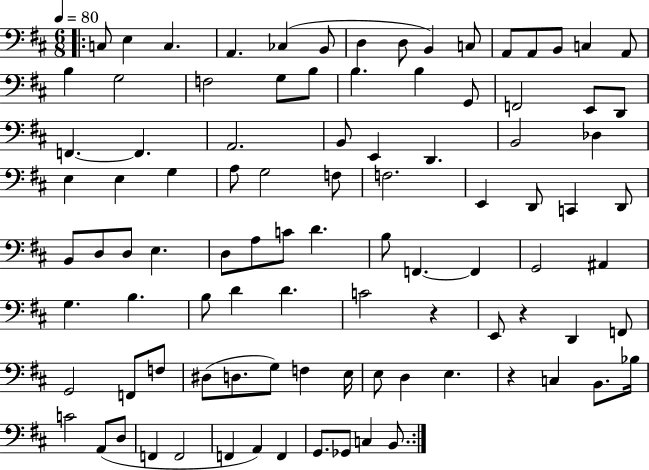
C3/e E3/q C3/q. A2/q. Cb3/q B2/e D3/q D3/e B2/q C3/e A2/e A2/e B2/e C3/q A2/e B3/q G3/h F3/h G3/e B3/e B3/q. B3/q G2/e F2/h E2/e D2/e F2/q. F2/q. A2/h. B2/e E2/q D2/q. B2/h Db3/q E3/q E3/q G3/q A3/e G3/h F3/e F3/h. E2/q D2/e C2/q D2/e B2/e D3/e D3/e E3/q. D3/e A3/e C4/e D4/q. B3/e F2/q. F2/q G2/h A#2/q G3/q. B3/q. B3/e D4/q D4/q. C4/h R/q E2/e R/q D2/q F2/e G2/h F2/e F3/e D#3/e D3/e. G3/e F3/q E3/s E3/e D3/q E3/q. R/q C3/q B2/e. Bb3/s C4/h A2/e D3/e F2/q F2/h F2/q A2/q F2/q G2/e. Gb2/e C3/q B2/e.